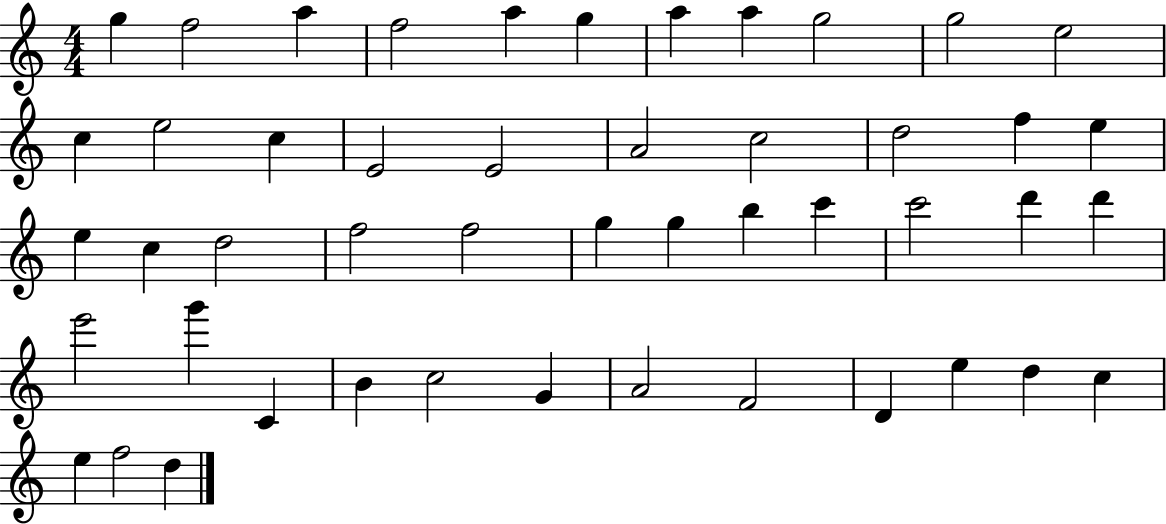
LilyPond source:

{
  \clef treble
  \numericTimeSignature
  \time 4/4
  \key c \major
  g''4 f''2 a''4 | f''2 a''4 g''4 | a''4 a''4 g''2 | g''2 e''2 | \break c''4 e''2 c''4 | e'2 e'2 | a'2 c''2 | d''2 f''4 e''4 | \break e''4 c''4 d''2 | f''2 f''2 | g''4 g''4 b''4 c'''4 | c'''2 d'''4 d'''4 | \break e'''2 g'''4 c'4 | b'4 c''2 g'4 | a'2 f'2 | d'4 e''4 d''4 c''4 | \break e''4 f''2 d''4 | \bar "|."
}